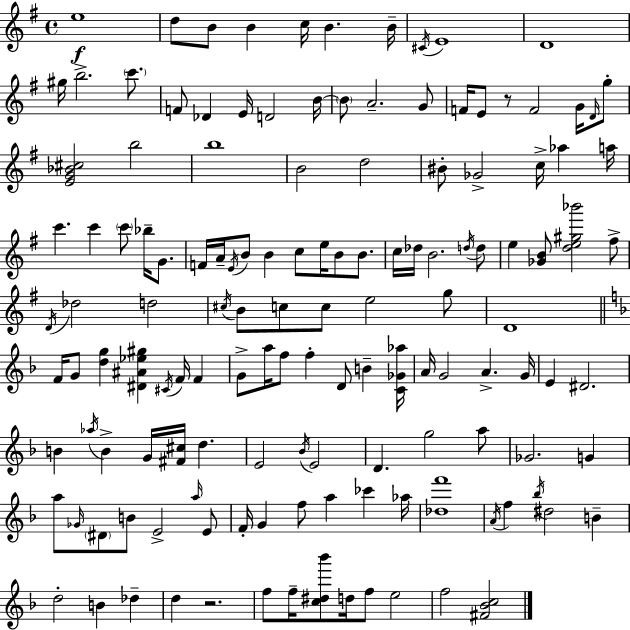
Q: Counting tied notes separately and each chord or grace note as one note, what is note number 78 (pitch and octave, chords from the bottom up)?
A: G4